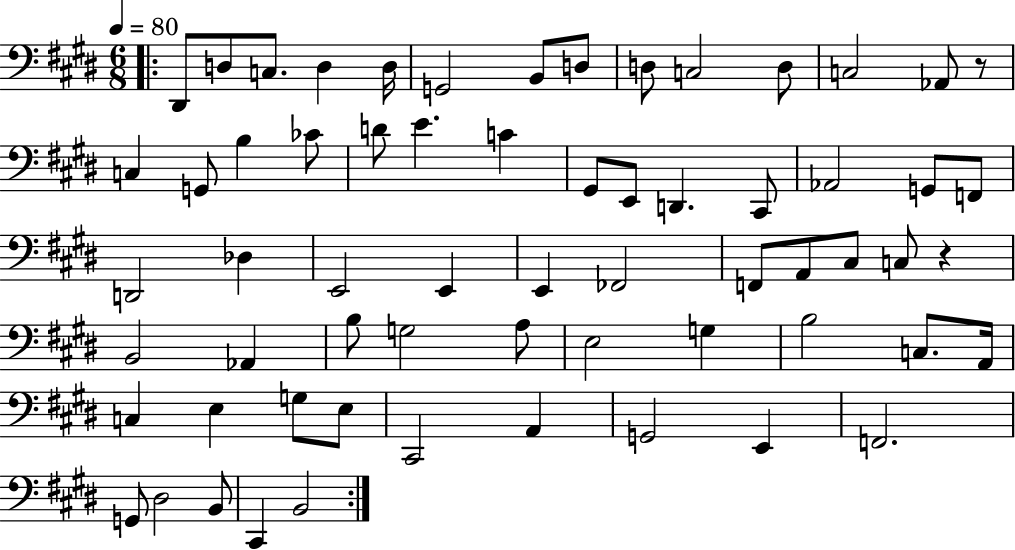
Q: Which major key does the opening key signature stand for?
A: E major